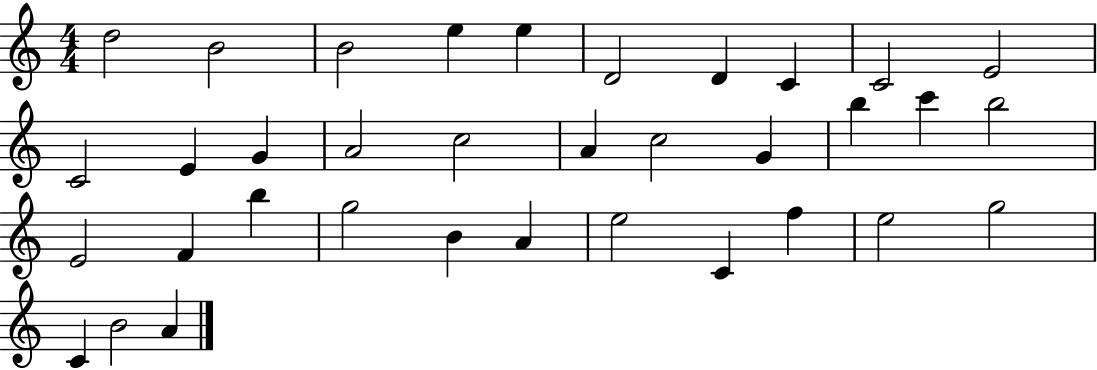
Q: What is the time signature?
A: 4/4